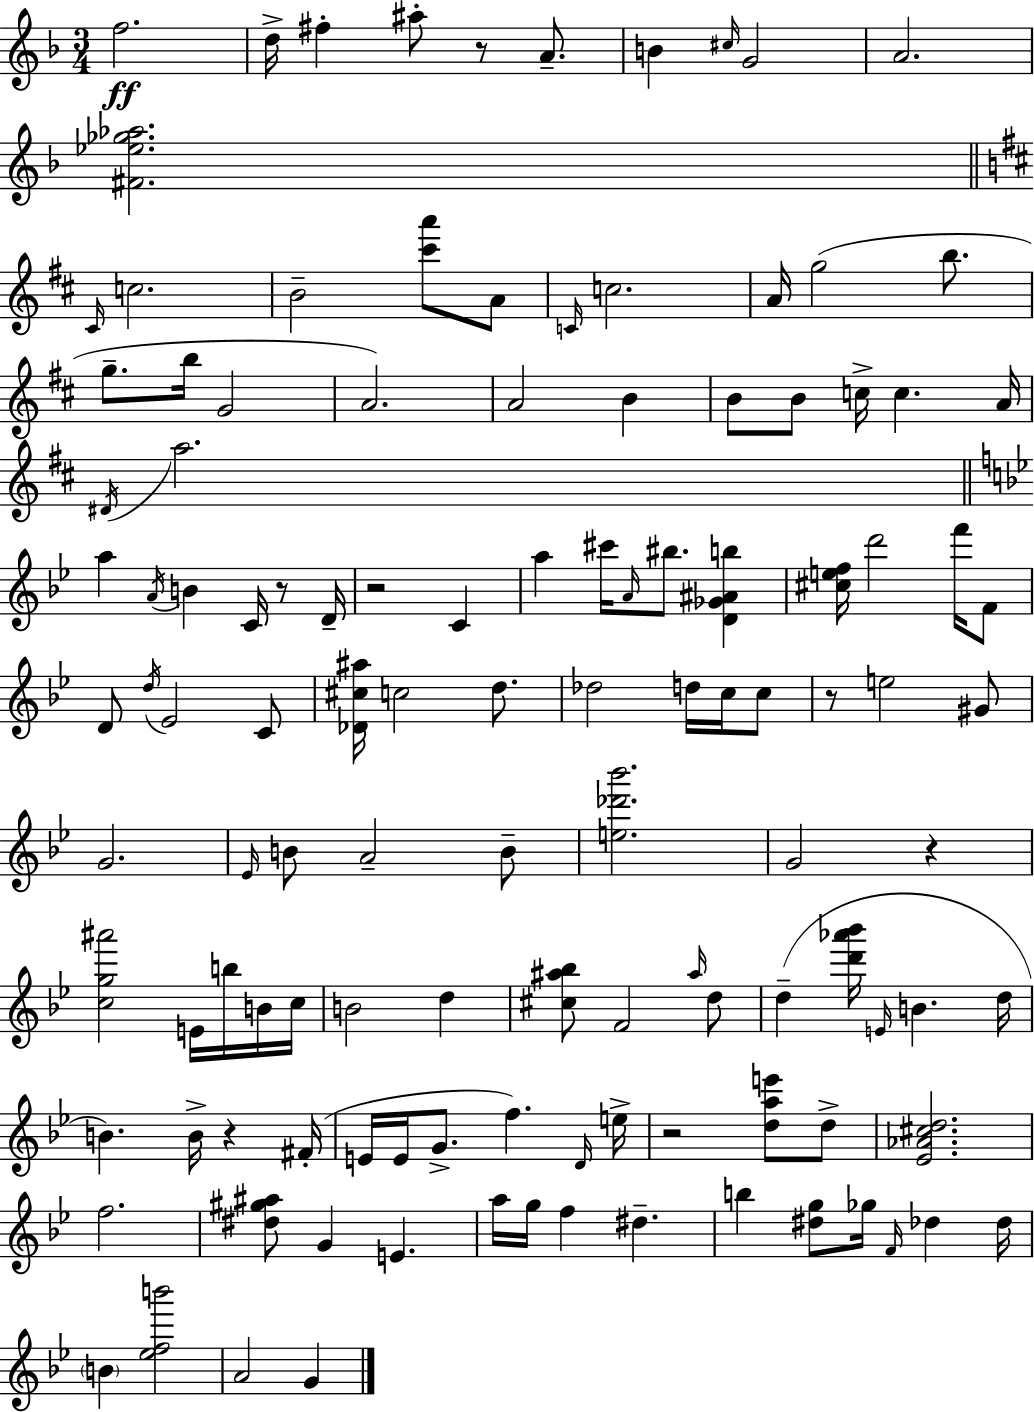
{
  \clef treble
  \numericTimeSignature
  \time 3/4
  \key f \major
  f''2.\ff | d''16-> fis''4-. ais''8-. r8 a'8.-- | b'4 \grace { cis''16 } g'2 | a'2. | \break <fis' ees'' ges'' aes''>2. | \bar "||" \break \key b \minor \grace { cis'16 } c''2. | b'2-- <cis''' a'''>8 a'8 | \grace { c'16 } c''2. | a'16 g''2( b''8. | \break g''8.-- b''16 g'2 | a'2.) | a'2 b'4 | b'8 b'8 c''16-> c''4. a'16 | \break \acciaccatura { dis'16 } a''2. | \bar "||" \break \key bes \major a''4 \acciaccatura { a'16 } b'4 c'16 r8 d'16-- | r2 c'4 | a''4 cis'''16 \grace { a'16 } bis''8. <d' ges' ais' b''>4 | <cis'' e'' f''>16 d'''2 f'''16 f'8 | \break d'8 \acciaccatura { d''16 } ees'2 c'8 | <des' cis'' ais''>16 c''2 d''8. | des''2 d''16 c''16 c''8 | r8 e''2 gis'8 | \break g'2. | \grace { ees'16 } b'8 a'2-- b'8-- | <e'' des''' bes'''>2. | g'2 r4 | \break <c'' g'' ais'''>2 e'16 b''16 b'16 c''16 | b'2 d''4 | <cis'' ais'' bes''>8 f'2 \grace { ais''16 } d''8 | d''4--( <d''' aes''' bes'''>16 \grace { e'16 } b'4. d''16 | \break b'4.) b'16-> r4 fis'16-.( | e'16 e'16 g'8.-> f''4.) \grace { d'16 } e''16-> | r2 <d'' a'' e'''>8 d''8-> | <ees' aes' cis'' d''>2. | \break f''2. | <dis'' gis'' ais''>8 g'4 e'4. | a''16 g''16 f''4 dis''4.-- | b''4 <dis'' g''>8 ges''16 \grace { f'16 } des''4 des''16 | \break \parenthesize b'4 <ees'' f'' b'''>2 | a'2 g'4 | \bar "|."
}